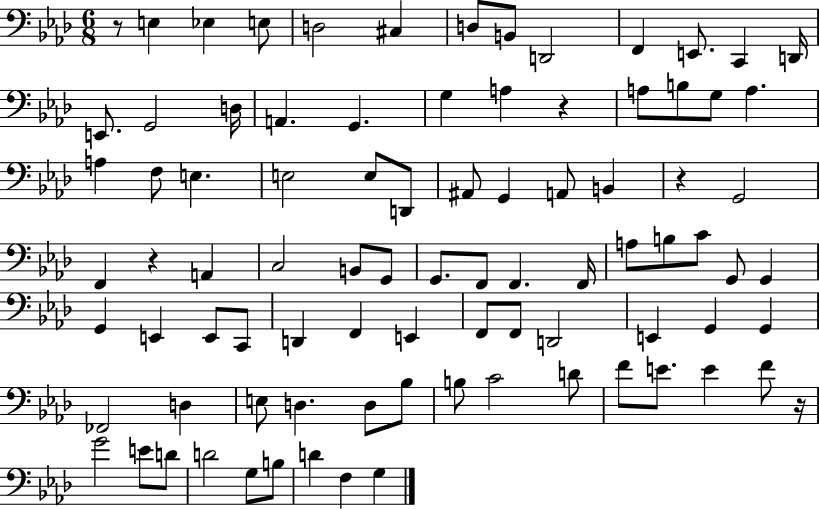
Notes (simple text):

R/e E3/q Eb3/q E3/e D3/h C#3/q D3/e B2/e D2/h F2/q E2/e. C2/q D2/s E2/e. G2/h D3/s A2/q. G2/q. G3/q A3/q R/q A3/e B3/e G3/e A3/q. A3/q F3/e E3/q. E3/h E3/e D2/e A#2/e G2/q A2/e B2/q R/q G2/h F2/q R/q A2/q C3/h B2/e G2/e G2/e. F2/e F2/q. F2/s A3/e B3/e C4/e G2/e G2/q G2/q E2/q E2/e C2/e D2/q F2/q E2/q F2/e F2/e D2/h E2/q G2/q G2/q Fb2/h D3/q E3/e D3/q. D3/e Bb3/e B3/e C4/h D4/e F4/e E4/e. E4/q F4/e R/s G4/h E4/e D4/e D4/h G3/e B3/e D4/q F3/q G3/q